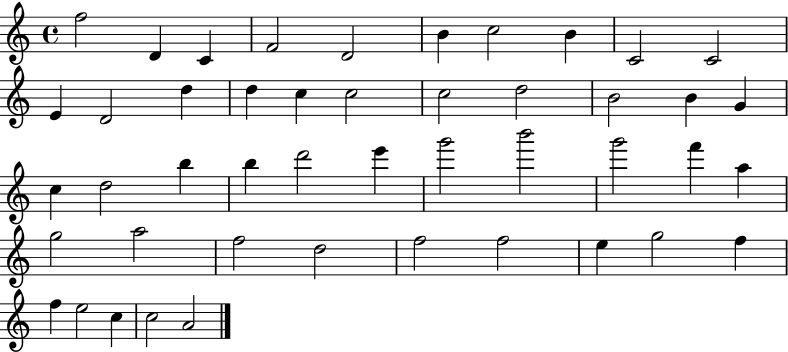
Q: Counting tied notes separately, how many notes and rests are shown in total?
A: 46